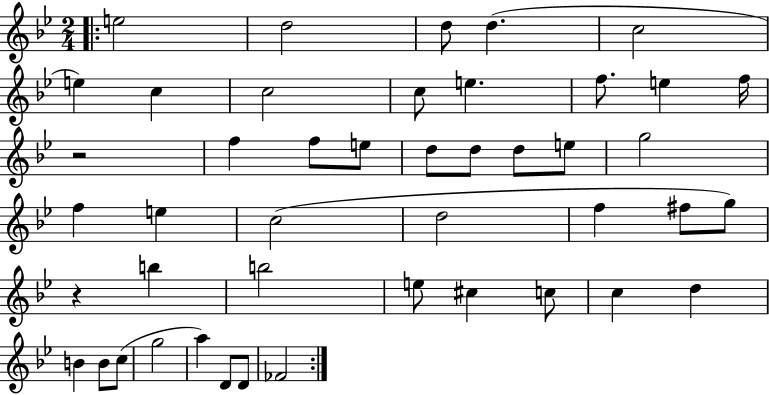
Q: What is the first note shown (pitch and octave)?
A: E5